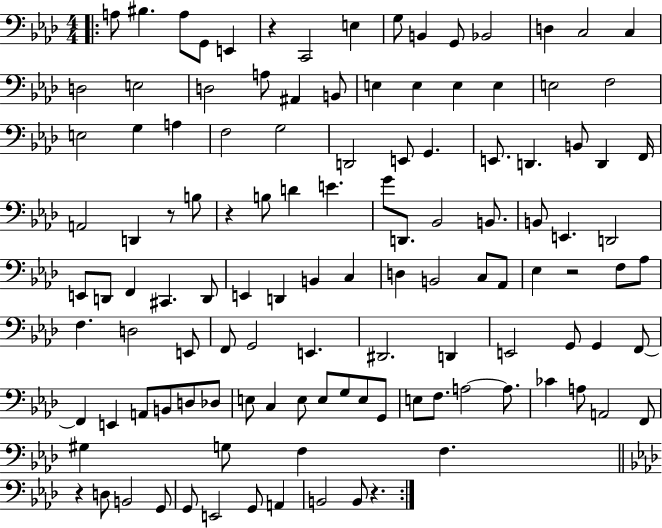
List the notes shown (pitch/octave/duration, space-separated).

A3/e B#3/q. A3/e G2/e E2/q R/q C2/h E3/q G3/e B2/q G2/e Bb2/h D3/q C3/h C3/q D3/h E3/h D3/h A3/e A#2/q B2/e E3/q E3/q E3/q E3/q E3/h F3/h E3/h G3/q A3/q F3/h G3/h D2/h E2/e G2/q. E2/e. D2/q. B2/e D2/q F2/s A2/h D2/q R/e B3/e R/q B3/e D4/q E4/q. G4/e D2/e. Bb2/h B2/e. B2/e E2/q. D2/h E2/e D2/e F2/q C#2/q. D2/e E2/q D2/q B2/q C3/q D3/q B2/h C3/e Ab2/e Eb3/q R/h F3/e Ab3/e F3/q. D3/h E2/e F2/e G2/h E2/q. D#2/h. D2/q E2/h G2/e G2/q F2/e F2/q E2/q A2/e B2/e D3/e Db3/e E3/e C3/q E3/e E3/e G3/e E3/e G2/e E3/e F3/e. A3/h A3/e. Cb4/q A3/e A2/h F2/e G#3/q G3/e F3/q F3/q. R/q D3/e B2/h G2/e G2/e E2/h G2/e A2/q B2/h B2/e R/q.